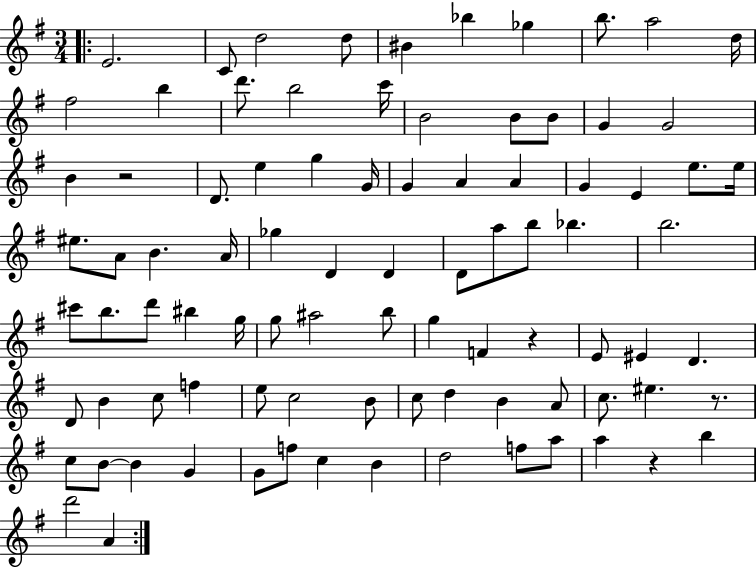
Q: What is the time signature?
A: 3/4